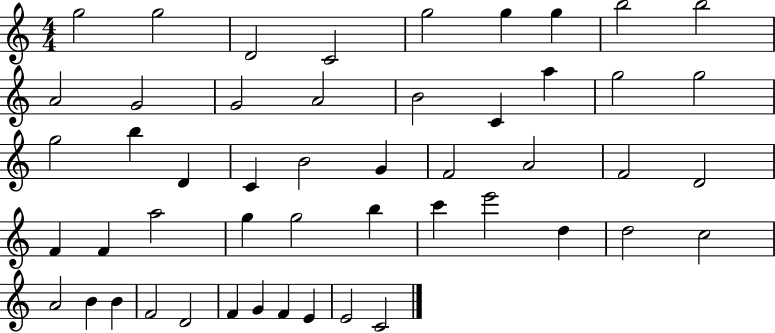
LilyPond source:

{
  \clef treble
  \numericTimeSignature
  \time 4/4
  \key c \major
  g''2 g''2 | d'2 c'2 | g''2 g''4 g''4 | b''2 b''2 | \break a'2 g'2 | g'2 a'2 | b'2 c'4 a''4 | g''2 g''2 | \break g''2 b''4 d'4 | c'4 b'2 g'4 | f'2 a'2 | f'2 d'2 | \break f'4 f'4 a''2 | g''4 g''2 b''4 | c'''4 e'''2 d''4 | d''2 c''2 | \break a'2 b'4 b'4 | f'2 d'2 | f'4 g'4 f'4 e'4 | e'2 c'2 | \break \bar "|."
}